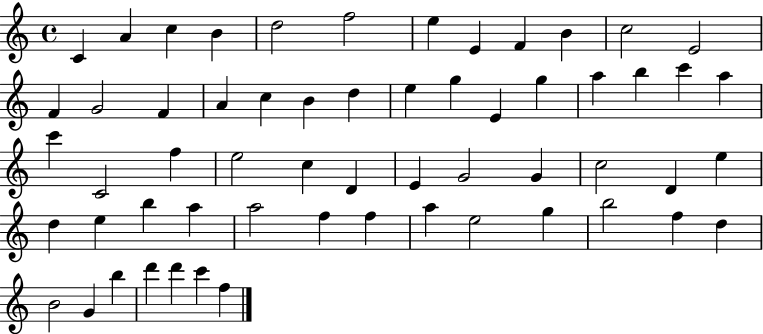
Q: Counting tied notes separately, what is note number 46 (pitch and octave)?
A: F5